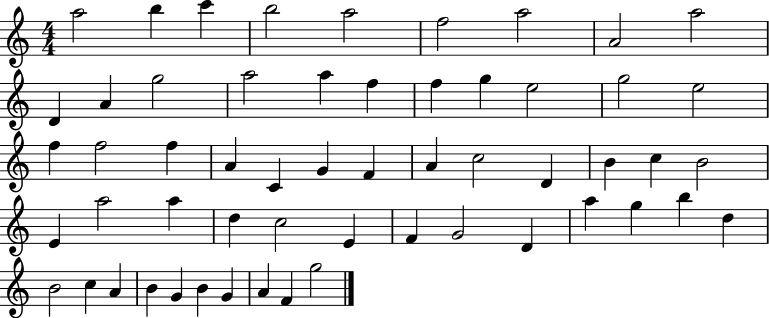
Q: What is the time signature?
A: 4/4